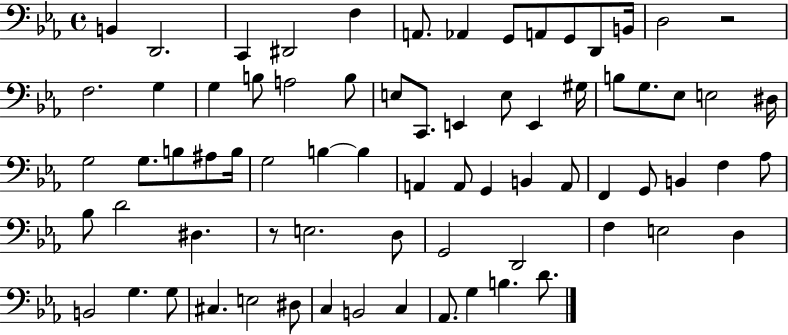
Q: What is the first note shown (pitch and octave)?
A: B2